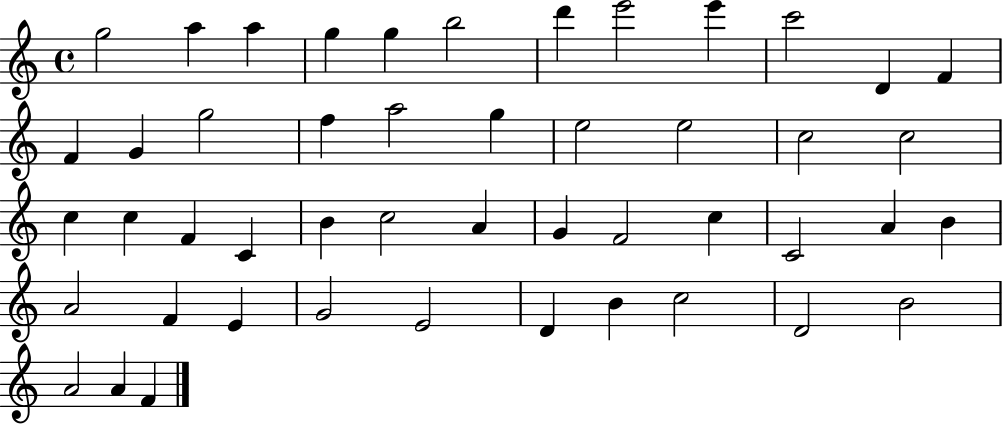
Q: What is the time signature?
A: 4/4